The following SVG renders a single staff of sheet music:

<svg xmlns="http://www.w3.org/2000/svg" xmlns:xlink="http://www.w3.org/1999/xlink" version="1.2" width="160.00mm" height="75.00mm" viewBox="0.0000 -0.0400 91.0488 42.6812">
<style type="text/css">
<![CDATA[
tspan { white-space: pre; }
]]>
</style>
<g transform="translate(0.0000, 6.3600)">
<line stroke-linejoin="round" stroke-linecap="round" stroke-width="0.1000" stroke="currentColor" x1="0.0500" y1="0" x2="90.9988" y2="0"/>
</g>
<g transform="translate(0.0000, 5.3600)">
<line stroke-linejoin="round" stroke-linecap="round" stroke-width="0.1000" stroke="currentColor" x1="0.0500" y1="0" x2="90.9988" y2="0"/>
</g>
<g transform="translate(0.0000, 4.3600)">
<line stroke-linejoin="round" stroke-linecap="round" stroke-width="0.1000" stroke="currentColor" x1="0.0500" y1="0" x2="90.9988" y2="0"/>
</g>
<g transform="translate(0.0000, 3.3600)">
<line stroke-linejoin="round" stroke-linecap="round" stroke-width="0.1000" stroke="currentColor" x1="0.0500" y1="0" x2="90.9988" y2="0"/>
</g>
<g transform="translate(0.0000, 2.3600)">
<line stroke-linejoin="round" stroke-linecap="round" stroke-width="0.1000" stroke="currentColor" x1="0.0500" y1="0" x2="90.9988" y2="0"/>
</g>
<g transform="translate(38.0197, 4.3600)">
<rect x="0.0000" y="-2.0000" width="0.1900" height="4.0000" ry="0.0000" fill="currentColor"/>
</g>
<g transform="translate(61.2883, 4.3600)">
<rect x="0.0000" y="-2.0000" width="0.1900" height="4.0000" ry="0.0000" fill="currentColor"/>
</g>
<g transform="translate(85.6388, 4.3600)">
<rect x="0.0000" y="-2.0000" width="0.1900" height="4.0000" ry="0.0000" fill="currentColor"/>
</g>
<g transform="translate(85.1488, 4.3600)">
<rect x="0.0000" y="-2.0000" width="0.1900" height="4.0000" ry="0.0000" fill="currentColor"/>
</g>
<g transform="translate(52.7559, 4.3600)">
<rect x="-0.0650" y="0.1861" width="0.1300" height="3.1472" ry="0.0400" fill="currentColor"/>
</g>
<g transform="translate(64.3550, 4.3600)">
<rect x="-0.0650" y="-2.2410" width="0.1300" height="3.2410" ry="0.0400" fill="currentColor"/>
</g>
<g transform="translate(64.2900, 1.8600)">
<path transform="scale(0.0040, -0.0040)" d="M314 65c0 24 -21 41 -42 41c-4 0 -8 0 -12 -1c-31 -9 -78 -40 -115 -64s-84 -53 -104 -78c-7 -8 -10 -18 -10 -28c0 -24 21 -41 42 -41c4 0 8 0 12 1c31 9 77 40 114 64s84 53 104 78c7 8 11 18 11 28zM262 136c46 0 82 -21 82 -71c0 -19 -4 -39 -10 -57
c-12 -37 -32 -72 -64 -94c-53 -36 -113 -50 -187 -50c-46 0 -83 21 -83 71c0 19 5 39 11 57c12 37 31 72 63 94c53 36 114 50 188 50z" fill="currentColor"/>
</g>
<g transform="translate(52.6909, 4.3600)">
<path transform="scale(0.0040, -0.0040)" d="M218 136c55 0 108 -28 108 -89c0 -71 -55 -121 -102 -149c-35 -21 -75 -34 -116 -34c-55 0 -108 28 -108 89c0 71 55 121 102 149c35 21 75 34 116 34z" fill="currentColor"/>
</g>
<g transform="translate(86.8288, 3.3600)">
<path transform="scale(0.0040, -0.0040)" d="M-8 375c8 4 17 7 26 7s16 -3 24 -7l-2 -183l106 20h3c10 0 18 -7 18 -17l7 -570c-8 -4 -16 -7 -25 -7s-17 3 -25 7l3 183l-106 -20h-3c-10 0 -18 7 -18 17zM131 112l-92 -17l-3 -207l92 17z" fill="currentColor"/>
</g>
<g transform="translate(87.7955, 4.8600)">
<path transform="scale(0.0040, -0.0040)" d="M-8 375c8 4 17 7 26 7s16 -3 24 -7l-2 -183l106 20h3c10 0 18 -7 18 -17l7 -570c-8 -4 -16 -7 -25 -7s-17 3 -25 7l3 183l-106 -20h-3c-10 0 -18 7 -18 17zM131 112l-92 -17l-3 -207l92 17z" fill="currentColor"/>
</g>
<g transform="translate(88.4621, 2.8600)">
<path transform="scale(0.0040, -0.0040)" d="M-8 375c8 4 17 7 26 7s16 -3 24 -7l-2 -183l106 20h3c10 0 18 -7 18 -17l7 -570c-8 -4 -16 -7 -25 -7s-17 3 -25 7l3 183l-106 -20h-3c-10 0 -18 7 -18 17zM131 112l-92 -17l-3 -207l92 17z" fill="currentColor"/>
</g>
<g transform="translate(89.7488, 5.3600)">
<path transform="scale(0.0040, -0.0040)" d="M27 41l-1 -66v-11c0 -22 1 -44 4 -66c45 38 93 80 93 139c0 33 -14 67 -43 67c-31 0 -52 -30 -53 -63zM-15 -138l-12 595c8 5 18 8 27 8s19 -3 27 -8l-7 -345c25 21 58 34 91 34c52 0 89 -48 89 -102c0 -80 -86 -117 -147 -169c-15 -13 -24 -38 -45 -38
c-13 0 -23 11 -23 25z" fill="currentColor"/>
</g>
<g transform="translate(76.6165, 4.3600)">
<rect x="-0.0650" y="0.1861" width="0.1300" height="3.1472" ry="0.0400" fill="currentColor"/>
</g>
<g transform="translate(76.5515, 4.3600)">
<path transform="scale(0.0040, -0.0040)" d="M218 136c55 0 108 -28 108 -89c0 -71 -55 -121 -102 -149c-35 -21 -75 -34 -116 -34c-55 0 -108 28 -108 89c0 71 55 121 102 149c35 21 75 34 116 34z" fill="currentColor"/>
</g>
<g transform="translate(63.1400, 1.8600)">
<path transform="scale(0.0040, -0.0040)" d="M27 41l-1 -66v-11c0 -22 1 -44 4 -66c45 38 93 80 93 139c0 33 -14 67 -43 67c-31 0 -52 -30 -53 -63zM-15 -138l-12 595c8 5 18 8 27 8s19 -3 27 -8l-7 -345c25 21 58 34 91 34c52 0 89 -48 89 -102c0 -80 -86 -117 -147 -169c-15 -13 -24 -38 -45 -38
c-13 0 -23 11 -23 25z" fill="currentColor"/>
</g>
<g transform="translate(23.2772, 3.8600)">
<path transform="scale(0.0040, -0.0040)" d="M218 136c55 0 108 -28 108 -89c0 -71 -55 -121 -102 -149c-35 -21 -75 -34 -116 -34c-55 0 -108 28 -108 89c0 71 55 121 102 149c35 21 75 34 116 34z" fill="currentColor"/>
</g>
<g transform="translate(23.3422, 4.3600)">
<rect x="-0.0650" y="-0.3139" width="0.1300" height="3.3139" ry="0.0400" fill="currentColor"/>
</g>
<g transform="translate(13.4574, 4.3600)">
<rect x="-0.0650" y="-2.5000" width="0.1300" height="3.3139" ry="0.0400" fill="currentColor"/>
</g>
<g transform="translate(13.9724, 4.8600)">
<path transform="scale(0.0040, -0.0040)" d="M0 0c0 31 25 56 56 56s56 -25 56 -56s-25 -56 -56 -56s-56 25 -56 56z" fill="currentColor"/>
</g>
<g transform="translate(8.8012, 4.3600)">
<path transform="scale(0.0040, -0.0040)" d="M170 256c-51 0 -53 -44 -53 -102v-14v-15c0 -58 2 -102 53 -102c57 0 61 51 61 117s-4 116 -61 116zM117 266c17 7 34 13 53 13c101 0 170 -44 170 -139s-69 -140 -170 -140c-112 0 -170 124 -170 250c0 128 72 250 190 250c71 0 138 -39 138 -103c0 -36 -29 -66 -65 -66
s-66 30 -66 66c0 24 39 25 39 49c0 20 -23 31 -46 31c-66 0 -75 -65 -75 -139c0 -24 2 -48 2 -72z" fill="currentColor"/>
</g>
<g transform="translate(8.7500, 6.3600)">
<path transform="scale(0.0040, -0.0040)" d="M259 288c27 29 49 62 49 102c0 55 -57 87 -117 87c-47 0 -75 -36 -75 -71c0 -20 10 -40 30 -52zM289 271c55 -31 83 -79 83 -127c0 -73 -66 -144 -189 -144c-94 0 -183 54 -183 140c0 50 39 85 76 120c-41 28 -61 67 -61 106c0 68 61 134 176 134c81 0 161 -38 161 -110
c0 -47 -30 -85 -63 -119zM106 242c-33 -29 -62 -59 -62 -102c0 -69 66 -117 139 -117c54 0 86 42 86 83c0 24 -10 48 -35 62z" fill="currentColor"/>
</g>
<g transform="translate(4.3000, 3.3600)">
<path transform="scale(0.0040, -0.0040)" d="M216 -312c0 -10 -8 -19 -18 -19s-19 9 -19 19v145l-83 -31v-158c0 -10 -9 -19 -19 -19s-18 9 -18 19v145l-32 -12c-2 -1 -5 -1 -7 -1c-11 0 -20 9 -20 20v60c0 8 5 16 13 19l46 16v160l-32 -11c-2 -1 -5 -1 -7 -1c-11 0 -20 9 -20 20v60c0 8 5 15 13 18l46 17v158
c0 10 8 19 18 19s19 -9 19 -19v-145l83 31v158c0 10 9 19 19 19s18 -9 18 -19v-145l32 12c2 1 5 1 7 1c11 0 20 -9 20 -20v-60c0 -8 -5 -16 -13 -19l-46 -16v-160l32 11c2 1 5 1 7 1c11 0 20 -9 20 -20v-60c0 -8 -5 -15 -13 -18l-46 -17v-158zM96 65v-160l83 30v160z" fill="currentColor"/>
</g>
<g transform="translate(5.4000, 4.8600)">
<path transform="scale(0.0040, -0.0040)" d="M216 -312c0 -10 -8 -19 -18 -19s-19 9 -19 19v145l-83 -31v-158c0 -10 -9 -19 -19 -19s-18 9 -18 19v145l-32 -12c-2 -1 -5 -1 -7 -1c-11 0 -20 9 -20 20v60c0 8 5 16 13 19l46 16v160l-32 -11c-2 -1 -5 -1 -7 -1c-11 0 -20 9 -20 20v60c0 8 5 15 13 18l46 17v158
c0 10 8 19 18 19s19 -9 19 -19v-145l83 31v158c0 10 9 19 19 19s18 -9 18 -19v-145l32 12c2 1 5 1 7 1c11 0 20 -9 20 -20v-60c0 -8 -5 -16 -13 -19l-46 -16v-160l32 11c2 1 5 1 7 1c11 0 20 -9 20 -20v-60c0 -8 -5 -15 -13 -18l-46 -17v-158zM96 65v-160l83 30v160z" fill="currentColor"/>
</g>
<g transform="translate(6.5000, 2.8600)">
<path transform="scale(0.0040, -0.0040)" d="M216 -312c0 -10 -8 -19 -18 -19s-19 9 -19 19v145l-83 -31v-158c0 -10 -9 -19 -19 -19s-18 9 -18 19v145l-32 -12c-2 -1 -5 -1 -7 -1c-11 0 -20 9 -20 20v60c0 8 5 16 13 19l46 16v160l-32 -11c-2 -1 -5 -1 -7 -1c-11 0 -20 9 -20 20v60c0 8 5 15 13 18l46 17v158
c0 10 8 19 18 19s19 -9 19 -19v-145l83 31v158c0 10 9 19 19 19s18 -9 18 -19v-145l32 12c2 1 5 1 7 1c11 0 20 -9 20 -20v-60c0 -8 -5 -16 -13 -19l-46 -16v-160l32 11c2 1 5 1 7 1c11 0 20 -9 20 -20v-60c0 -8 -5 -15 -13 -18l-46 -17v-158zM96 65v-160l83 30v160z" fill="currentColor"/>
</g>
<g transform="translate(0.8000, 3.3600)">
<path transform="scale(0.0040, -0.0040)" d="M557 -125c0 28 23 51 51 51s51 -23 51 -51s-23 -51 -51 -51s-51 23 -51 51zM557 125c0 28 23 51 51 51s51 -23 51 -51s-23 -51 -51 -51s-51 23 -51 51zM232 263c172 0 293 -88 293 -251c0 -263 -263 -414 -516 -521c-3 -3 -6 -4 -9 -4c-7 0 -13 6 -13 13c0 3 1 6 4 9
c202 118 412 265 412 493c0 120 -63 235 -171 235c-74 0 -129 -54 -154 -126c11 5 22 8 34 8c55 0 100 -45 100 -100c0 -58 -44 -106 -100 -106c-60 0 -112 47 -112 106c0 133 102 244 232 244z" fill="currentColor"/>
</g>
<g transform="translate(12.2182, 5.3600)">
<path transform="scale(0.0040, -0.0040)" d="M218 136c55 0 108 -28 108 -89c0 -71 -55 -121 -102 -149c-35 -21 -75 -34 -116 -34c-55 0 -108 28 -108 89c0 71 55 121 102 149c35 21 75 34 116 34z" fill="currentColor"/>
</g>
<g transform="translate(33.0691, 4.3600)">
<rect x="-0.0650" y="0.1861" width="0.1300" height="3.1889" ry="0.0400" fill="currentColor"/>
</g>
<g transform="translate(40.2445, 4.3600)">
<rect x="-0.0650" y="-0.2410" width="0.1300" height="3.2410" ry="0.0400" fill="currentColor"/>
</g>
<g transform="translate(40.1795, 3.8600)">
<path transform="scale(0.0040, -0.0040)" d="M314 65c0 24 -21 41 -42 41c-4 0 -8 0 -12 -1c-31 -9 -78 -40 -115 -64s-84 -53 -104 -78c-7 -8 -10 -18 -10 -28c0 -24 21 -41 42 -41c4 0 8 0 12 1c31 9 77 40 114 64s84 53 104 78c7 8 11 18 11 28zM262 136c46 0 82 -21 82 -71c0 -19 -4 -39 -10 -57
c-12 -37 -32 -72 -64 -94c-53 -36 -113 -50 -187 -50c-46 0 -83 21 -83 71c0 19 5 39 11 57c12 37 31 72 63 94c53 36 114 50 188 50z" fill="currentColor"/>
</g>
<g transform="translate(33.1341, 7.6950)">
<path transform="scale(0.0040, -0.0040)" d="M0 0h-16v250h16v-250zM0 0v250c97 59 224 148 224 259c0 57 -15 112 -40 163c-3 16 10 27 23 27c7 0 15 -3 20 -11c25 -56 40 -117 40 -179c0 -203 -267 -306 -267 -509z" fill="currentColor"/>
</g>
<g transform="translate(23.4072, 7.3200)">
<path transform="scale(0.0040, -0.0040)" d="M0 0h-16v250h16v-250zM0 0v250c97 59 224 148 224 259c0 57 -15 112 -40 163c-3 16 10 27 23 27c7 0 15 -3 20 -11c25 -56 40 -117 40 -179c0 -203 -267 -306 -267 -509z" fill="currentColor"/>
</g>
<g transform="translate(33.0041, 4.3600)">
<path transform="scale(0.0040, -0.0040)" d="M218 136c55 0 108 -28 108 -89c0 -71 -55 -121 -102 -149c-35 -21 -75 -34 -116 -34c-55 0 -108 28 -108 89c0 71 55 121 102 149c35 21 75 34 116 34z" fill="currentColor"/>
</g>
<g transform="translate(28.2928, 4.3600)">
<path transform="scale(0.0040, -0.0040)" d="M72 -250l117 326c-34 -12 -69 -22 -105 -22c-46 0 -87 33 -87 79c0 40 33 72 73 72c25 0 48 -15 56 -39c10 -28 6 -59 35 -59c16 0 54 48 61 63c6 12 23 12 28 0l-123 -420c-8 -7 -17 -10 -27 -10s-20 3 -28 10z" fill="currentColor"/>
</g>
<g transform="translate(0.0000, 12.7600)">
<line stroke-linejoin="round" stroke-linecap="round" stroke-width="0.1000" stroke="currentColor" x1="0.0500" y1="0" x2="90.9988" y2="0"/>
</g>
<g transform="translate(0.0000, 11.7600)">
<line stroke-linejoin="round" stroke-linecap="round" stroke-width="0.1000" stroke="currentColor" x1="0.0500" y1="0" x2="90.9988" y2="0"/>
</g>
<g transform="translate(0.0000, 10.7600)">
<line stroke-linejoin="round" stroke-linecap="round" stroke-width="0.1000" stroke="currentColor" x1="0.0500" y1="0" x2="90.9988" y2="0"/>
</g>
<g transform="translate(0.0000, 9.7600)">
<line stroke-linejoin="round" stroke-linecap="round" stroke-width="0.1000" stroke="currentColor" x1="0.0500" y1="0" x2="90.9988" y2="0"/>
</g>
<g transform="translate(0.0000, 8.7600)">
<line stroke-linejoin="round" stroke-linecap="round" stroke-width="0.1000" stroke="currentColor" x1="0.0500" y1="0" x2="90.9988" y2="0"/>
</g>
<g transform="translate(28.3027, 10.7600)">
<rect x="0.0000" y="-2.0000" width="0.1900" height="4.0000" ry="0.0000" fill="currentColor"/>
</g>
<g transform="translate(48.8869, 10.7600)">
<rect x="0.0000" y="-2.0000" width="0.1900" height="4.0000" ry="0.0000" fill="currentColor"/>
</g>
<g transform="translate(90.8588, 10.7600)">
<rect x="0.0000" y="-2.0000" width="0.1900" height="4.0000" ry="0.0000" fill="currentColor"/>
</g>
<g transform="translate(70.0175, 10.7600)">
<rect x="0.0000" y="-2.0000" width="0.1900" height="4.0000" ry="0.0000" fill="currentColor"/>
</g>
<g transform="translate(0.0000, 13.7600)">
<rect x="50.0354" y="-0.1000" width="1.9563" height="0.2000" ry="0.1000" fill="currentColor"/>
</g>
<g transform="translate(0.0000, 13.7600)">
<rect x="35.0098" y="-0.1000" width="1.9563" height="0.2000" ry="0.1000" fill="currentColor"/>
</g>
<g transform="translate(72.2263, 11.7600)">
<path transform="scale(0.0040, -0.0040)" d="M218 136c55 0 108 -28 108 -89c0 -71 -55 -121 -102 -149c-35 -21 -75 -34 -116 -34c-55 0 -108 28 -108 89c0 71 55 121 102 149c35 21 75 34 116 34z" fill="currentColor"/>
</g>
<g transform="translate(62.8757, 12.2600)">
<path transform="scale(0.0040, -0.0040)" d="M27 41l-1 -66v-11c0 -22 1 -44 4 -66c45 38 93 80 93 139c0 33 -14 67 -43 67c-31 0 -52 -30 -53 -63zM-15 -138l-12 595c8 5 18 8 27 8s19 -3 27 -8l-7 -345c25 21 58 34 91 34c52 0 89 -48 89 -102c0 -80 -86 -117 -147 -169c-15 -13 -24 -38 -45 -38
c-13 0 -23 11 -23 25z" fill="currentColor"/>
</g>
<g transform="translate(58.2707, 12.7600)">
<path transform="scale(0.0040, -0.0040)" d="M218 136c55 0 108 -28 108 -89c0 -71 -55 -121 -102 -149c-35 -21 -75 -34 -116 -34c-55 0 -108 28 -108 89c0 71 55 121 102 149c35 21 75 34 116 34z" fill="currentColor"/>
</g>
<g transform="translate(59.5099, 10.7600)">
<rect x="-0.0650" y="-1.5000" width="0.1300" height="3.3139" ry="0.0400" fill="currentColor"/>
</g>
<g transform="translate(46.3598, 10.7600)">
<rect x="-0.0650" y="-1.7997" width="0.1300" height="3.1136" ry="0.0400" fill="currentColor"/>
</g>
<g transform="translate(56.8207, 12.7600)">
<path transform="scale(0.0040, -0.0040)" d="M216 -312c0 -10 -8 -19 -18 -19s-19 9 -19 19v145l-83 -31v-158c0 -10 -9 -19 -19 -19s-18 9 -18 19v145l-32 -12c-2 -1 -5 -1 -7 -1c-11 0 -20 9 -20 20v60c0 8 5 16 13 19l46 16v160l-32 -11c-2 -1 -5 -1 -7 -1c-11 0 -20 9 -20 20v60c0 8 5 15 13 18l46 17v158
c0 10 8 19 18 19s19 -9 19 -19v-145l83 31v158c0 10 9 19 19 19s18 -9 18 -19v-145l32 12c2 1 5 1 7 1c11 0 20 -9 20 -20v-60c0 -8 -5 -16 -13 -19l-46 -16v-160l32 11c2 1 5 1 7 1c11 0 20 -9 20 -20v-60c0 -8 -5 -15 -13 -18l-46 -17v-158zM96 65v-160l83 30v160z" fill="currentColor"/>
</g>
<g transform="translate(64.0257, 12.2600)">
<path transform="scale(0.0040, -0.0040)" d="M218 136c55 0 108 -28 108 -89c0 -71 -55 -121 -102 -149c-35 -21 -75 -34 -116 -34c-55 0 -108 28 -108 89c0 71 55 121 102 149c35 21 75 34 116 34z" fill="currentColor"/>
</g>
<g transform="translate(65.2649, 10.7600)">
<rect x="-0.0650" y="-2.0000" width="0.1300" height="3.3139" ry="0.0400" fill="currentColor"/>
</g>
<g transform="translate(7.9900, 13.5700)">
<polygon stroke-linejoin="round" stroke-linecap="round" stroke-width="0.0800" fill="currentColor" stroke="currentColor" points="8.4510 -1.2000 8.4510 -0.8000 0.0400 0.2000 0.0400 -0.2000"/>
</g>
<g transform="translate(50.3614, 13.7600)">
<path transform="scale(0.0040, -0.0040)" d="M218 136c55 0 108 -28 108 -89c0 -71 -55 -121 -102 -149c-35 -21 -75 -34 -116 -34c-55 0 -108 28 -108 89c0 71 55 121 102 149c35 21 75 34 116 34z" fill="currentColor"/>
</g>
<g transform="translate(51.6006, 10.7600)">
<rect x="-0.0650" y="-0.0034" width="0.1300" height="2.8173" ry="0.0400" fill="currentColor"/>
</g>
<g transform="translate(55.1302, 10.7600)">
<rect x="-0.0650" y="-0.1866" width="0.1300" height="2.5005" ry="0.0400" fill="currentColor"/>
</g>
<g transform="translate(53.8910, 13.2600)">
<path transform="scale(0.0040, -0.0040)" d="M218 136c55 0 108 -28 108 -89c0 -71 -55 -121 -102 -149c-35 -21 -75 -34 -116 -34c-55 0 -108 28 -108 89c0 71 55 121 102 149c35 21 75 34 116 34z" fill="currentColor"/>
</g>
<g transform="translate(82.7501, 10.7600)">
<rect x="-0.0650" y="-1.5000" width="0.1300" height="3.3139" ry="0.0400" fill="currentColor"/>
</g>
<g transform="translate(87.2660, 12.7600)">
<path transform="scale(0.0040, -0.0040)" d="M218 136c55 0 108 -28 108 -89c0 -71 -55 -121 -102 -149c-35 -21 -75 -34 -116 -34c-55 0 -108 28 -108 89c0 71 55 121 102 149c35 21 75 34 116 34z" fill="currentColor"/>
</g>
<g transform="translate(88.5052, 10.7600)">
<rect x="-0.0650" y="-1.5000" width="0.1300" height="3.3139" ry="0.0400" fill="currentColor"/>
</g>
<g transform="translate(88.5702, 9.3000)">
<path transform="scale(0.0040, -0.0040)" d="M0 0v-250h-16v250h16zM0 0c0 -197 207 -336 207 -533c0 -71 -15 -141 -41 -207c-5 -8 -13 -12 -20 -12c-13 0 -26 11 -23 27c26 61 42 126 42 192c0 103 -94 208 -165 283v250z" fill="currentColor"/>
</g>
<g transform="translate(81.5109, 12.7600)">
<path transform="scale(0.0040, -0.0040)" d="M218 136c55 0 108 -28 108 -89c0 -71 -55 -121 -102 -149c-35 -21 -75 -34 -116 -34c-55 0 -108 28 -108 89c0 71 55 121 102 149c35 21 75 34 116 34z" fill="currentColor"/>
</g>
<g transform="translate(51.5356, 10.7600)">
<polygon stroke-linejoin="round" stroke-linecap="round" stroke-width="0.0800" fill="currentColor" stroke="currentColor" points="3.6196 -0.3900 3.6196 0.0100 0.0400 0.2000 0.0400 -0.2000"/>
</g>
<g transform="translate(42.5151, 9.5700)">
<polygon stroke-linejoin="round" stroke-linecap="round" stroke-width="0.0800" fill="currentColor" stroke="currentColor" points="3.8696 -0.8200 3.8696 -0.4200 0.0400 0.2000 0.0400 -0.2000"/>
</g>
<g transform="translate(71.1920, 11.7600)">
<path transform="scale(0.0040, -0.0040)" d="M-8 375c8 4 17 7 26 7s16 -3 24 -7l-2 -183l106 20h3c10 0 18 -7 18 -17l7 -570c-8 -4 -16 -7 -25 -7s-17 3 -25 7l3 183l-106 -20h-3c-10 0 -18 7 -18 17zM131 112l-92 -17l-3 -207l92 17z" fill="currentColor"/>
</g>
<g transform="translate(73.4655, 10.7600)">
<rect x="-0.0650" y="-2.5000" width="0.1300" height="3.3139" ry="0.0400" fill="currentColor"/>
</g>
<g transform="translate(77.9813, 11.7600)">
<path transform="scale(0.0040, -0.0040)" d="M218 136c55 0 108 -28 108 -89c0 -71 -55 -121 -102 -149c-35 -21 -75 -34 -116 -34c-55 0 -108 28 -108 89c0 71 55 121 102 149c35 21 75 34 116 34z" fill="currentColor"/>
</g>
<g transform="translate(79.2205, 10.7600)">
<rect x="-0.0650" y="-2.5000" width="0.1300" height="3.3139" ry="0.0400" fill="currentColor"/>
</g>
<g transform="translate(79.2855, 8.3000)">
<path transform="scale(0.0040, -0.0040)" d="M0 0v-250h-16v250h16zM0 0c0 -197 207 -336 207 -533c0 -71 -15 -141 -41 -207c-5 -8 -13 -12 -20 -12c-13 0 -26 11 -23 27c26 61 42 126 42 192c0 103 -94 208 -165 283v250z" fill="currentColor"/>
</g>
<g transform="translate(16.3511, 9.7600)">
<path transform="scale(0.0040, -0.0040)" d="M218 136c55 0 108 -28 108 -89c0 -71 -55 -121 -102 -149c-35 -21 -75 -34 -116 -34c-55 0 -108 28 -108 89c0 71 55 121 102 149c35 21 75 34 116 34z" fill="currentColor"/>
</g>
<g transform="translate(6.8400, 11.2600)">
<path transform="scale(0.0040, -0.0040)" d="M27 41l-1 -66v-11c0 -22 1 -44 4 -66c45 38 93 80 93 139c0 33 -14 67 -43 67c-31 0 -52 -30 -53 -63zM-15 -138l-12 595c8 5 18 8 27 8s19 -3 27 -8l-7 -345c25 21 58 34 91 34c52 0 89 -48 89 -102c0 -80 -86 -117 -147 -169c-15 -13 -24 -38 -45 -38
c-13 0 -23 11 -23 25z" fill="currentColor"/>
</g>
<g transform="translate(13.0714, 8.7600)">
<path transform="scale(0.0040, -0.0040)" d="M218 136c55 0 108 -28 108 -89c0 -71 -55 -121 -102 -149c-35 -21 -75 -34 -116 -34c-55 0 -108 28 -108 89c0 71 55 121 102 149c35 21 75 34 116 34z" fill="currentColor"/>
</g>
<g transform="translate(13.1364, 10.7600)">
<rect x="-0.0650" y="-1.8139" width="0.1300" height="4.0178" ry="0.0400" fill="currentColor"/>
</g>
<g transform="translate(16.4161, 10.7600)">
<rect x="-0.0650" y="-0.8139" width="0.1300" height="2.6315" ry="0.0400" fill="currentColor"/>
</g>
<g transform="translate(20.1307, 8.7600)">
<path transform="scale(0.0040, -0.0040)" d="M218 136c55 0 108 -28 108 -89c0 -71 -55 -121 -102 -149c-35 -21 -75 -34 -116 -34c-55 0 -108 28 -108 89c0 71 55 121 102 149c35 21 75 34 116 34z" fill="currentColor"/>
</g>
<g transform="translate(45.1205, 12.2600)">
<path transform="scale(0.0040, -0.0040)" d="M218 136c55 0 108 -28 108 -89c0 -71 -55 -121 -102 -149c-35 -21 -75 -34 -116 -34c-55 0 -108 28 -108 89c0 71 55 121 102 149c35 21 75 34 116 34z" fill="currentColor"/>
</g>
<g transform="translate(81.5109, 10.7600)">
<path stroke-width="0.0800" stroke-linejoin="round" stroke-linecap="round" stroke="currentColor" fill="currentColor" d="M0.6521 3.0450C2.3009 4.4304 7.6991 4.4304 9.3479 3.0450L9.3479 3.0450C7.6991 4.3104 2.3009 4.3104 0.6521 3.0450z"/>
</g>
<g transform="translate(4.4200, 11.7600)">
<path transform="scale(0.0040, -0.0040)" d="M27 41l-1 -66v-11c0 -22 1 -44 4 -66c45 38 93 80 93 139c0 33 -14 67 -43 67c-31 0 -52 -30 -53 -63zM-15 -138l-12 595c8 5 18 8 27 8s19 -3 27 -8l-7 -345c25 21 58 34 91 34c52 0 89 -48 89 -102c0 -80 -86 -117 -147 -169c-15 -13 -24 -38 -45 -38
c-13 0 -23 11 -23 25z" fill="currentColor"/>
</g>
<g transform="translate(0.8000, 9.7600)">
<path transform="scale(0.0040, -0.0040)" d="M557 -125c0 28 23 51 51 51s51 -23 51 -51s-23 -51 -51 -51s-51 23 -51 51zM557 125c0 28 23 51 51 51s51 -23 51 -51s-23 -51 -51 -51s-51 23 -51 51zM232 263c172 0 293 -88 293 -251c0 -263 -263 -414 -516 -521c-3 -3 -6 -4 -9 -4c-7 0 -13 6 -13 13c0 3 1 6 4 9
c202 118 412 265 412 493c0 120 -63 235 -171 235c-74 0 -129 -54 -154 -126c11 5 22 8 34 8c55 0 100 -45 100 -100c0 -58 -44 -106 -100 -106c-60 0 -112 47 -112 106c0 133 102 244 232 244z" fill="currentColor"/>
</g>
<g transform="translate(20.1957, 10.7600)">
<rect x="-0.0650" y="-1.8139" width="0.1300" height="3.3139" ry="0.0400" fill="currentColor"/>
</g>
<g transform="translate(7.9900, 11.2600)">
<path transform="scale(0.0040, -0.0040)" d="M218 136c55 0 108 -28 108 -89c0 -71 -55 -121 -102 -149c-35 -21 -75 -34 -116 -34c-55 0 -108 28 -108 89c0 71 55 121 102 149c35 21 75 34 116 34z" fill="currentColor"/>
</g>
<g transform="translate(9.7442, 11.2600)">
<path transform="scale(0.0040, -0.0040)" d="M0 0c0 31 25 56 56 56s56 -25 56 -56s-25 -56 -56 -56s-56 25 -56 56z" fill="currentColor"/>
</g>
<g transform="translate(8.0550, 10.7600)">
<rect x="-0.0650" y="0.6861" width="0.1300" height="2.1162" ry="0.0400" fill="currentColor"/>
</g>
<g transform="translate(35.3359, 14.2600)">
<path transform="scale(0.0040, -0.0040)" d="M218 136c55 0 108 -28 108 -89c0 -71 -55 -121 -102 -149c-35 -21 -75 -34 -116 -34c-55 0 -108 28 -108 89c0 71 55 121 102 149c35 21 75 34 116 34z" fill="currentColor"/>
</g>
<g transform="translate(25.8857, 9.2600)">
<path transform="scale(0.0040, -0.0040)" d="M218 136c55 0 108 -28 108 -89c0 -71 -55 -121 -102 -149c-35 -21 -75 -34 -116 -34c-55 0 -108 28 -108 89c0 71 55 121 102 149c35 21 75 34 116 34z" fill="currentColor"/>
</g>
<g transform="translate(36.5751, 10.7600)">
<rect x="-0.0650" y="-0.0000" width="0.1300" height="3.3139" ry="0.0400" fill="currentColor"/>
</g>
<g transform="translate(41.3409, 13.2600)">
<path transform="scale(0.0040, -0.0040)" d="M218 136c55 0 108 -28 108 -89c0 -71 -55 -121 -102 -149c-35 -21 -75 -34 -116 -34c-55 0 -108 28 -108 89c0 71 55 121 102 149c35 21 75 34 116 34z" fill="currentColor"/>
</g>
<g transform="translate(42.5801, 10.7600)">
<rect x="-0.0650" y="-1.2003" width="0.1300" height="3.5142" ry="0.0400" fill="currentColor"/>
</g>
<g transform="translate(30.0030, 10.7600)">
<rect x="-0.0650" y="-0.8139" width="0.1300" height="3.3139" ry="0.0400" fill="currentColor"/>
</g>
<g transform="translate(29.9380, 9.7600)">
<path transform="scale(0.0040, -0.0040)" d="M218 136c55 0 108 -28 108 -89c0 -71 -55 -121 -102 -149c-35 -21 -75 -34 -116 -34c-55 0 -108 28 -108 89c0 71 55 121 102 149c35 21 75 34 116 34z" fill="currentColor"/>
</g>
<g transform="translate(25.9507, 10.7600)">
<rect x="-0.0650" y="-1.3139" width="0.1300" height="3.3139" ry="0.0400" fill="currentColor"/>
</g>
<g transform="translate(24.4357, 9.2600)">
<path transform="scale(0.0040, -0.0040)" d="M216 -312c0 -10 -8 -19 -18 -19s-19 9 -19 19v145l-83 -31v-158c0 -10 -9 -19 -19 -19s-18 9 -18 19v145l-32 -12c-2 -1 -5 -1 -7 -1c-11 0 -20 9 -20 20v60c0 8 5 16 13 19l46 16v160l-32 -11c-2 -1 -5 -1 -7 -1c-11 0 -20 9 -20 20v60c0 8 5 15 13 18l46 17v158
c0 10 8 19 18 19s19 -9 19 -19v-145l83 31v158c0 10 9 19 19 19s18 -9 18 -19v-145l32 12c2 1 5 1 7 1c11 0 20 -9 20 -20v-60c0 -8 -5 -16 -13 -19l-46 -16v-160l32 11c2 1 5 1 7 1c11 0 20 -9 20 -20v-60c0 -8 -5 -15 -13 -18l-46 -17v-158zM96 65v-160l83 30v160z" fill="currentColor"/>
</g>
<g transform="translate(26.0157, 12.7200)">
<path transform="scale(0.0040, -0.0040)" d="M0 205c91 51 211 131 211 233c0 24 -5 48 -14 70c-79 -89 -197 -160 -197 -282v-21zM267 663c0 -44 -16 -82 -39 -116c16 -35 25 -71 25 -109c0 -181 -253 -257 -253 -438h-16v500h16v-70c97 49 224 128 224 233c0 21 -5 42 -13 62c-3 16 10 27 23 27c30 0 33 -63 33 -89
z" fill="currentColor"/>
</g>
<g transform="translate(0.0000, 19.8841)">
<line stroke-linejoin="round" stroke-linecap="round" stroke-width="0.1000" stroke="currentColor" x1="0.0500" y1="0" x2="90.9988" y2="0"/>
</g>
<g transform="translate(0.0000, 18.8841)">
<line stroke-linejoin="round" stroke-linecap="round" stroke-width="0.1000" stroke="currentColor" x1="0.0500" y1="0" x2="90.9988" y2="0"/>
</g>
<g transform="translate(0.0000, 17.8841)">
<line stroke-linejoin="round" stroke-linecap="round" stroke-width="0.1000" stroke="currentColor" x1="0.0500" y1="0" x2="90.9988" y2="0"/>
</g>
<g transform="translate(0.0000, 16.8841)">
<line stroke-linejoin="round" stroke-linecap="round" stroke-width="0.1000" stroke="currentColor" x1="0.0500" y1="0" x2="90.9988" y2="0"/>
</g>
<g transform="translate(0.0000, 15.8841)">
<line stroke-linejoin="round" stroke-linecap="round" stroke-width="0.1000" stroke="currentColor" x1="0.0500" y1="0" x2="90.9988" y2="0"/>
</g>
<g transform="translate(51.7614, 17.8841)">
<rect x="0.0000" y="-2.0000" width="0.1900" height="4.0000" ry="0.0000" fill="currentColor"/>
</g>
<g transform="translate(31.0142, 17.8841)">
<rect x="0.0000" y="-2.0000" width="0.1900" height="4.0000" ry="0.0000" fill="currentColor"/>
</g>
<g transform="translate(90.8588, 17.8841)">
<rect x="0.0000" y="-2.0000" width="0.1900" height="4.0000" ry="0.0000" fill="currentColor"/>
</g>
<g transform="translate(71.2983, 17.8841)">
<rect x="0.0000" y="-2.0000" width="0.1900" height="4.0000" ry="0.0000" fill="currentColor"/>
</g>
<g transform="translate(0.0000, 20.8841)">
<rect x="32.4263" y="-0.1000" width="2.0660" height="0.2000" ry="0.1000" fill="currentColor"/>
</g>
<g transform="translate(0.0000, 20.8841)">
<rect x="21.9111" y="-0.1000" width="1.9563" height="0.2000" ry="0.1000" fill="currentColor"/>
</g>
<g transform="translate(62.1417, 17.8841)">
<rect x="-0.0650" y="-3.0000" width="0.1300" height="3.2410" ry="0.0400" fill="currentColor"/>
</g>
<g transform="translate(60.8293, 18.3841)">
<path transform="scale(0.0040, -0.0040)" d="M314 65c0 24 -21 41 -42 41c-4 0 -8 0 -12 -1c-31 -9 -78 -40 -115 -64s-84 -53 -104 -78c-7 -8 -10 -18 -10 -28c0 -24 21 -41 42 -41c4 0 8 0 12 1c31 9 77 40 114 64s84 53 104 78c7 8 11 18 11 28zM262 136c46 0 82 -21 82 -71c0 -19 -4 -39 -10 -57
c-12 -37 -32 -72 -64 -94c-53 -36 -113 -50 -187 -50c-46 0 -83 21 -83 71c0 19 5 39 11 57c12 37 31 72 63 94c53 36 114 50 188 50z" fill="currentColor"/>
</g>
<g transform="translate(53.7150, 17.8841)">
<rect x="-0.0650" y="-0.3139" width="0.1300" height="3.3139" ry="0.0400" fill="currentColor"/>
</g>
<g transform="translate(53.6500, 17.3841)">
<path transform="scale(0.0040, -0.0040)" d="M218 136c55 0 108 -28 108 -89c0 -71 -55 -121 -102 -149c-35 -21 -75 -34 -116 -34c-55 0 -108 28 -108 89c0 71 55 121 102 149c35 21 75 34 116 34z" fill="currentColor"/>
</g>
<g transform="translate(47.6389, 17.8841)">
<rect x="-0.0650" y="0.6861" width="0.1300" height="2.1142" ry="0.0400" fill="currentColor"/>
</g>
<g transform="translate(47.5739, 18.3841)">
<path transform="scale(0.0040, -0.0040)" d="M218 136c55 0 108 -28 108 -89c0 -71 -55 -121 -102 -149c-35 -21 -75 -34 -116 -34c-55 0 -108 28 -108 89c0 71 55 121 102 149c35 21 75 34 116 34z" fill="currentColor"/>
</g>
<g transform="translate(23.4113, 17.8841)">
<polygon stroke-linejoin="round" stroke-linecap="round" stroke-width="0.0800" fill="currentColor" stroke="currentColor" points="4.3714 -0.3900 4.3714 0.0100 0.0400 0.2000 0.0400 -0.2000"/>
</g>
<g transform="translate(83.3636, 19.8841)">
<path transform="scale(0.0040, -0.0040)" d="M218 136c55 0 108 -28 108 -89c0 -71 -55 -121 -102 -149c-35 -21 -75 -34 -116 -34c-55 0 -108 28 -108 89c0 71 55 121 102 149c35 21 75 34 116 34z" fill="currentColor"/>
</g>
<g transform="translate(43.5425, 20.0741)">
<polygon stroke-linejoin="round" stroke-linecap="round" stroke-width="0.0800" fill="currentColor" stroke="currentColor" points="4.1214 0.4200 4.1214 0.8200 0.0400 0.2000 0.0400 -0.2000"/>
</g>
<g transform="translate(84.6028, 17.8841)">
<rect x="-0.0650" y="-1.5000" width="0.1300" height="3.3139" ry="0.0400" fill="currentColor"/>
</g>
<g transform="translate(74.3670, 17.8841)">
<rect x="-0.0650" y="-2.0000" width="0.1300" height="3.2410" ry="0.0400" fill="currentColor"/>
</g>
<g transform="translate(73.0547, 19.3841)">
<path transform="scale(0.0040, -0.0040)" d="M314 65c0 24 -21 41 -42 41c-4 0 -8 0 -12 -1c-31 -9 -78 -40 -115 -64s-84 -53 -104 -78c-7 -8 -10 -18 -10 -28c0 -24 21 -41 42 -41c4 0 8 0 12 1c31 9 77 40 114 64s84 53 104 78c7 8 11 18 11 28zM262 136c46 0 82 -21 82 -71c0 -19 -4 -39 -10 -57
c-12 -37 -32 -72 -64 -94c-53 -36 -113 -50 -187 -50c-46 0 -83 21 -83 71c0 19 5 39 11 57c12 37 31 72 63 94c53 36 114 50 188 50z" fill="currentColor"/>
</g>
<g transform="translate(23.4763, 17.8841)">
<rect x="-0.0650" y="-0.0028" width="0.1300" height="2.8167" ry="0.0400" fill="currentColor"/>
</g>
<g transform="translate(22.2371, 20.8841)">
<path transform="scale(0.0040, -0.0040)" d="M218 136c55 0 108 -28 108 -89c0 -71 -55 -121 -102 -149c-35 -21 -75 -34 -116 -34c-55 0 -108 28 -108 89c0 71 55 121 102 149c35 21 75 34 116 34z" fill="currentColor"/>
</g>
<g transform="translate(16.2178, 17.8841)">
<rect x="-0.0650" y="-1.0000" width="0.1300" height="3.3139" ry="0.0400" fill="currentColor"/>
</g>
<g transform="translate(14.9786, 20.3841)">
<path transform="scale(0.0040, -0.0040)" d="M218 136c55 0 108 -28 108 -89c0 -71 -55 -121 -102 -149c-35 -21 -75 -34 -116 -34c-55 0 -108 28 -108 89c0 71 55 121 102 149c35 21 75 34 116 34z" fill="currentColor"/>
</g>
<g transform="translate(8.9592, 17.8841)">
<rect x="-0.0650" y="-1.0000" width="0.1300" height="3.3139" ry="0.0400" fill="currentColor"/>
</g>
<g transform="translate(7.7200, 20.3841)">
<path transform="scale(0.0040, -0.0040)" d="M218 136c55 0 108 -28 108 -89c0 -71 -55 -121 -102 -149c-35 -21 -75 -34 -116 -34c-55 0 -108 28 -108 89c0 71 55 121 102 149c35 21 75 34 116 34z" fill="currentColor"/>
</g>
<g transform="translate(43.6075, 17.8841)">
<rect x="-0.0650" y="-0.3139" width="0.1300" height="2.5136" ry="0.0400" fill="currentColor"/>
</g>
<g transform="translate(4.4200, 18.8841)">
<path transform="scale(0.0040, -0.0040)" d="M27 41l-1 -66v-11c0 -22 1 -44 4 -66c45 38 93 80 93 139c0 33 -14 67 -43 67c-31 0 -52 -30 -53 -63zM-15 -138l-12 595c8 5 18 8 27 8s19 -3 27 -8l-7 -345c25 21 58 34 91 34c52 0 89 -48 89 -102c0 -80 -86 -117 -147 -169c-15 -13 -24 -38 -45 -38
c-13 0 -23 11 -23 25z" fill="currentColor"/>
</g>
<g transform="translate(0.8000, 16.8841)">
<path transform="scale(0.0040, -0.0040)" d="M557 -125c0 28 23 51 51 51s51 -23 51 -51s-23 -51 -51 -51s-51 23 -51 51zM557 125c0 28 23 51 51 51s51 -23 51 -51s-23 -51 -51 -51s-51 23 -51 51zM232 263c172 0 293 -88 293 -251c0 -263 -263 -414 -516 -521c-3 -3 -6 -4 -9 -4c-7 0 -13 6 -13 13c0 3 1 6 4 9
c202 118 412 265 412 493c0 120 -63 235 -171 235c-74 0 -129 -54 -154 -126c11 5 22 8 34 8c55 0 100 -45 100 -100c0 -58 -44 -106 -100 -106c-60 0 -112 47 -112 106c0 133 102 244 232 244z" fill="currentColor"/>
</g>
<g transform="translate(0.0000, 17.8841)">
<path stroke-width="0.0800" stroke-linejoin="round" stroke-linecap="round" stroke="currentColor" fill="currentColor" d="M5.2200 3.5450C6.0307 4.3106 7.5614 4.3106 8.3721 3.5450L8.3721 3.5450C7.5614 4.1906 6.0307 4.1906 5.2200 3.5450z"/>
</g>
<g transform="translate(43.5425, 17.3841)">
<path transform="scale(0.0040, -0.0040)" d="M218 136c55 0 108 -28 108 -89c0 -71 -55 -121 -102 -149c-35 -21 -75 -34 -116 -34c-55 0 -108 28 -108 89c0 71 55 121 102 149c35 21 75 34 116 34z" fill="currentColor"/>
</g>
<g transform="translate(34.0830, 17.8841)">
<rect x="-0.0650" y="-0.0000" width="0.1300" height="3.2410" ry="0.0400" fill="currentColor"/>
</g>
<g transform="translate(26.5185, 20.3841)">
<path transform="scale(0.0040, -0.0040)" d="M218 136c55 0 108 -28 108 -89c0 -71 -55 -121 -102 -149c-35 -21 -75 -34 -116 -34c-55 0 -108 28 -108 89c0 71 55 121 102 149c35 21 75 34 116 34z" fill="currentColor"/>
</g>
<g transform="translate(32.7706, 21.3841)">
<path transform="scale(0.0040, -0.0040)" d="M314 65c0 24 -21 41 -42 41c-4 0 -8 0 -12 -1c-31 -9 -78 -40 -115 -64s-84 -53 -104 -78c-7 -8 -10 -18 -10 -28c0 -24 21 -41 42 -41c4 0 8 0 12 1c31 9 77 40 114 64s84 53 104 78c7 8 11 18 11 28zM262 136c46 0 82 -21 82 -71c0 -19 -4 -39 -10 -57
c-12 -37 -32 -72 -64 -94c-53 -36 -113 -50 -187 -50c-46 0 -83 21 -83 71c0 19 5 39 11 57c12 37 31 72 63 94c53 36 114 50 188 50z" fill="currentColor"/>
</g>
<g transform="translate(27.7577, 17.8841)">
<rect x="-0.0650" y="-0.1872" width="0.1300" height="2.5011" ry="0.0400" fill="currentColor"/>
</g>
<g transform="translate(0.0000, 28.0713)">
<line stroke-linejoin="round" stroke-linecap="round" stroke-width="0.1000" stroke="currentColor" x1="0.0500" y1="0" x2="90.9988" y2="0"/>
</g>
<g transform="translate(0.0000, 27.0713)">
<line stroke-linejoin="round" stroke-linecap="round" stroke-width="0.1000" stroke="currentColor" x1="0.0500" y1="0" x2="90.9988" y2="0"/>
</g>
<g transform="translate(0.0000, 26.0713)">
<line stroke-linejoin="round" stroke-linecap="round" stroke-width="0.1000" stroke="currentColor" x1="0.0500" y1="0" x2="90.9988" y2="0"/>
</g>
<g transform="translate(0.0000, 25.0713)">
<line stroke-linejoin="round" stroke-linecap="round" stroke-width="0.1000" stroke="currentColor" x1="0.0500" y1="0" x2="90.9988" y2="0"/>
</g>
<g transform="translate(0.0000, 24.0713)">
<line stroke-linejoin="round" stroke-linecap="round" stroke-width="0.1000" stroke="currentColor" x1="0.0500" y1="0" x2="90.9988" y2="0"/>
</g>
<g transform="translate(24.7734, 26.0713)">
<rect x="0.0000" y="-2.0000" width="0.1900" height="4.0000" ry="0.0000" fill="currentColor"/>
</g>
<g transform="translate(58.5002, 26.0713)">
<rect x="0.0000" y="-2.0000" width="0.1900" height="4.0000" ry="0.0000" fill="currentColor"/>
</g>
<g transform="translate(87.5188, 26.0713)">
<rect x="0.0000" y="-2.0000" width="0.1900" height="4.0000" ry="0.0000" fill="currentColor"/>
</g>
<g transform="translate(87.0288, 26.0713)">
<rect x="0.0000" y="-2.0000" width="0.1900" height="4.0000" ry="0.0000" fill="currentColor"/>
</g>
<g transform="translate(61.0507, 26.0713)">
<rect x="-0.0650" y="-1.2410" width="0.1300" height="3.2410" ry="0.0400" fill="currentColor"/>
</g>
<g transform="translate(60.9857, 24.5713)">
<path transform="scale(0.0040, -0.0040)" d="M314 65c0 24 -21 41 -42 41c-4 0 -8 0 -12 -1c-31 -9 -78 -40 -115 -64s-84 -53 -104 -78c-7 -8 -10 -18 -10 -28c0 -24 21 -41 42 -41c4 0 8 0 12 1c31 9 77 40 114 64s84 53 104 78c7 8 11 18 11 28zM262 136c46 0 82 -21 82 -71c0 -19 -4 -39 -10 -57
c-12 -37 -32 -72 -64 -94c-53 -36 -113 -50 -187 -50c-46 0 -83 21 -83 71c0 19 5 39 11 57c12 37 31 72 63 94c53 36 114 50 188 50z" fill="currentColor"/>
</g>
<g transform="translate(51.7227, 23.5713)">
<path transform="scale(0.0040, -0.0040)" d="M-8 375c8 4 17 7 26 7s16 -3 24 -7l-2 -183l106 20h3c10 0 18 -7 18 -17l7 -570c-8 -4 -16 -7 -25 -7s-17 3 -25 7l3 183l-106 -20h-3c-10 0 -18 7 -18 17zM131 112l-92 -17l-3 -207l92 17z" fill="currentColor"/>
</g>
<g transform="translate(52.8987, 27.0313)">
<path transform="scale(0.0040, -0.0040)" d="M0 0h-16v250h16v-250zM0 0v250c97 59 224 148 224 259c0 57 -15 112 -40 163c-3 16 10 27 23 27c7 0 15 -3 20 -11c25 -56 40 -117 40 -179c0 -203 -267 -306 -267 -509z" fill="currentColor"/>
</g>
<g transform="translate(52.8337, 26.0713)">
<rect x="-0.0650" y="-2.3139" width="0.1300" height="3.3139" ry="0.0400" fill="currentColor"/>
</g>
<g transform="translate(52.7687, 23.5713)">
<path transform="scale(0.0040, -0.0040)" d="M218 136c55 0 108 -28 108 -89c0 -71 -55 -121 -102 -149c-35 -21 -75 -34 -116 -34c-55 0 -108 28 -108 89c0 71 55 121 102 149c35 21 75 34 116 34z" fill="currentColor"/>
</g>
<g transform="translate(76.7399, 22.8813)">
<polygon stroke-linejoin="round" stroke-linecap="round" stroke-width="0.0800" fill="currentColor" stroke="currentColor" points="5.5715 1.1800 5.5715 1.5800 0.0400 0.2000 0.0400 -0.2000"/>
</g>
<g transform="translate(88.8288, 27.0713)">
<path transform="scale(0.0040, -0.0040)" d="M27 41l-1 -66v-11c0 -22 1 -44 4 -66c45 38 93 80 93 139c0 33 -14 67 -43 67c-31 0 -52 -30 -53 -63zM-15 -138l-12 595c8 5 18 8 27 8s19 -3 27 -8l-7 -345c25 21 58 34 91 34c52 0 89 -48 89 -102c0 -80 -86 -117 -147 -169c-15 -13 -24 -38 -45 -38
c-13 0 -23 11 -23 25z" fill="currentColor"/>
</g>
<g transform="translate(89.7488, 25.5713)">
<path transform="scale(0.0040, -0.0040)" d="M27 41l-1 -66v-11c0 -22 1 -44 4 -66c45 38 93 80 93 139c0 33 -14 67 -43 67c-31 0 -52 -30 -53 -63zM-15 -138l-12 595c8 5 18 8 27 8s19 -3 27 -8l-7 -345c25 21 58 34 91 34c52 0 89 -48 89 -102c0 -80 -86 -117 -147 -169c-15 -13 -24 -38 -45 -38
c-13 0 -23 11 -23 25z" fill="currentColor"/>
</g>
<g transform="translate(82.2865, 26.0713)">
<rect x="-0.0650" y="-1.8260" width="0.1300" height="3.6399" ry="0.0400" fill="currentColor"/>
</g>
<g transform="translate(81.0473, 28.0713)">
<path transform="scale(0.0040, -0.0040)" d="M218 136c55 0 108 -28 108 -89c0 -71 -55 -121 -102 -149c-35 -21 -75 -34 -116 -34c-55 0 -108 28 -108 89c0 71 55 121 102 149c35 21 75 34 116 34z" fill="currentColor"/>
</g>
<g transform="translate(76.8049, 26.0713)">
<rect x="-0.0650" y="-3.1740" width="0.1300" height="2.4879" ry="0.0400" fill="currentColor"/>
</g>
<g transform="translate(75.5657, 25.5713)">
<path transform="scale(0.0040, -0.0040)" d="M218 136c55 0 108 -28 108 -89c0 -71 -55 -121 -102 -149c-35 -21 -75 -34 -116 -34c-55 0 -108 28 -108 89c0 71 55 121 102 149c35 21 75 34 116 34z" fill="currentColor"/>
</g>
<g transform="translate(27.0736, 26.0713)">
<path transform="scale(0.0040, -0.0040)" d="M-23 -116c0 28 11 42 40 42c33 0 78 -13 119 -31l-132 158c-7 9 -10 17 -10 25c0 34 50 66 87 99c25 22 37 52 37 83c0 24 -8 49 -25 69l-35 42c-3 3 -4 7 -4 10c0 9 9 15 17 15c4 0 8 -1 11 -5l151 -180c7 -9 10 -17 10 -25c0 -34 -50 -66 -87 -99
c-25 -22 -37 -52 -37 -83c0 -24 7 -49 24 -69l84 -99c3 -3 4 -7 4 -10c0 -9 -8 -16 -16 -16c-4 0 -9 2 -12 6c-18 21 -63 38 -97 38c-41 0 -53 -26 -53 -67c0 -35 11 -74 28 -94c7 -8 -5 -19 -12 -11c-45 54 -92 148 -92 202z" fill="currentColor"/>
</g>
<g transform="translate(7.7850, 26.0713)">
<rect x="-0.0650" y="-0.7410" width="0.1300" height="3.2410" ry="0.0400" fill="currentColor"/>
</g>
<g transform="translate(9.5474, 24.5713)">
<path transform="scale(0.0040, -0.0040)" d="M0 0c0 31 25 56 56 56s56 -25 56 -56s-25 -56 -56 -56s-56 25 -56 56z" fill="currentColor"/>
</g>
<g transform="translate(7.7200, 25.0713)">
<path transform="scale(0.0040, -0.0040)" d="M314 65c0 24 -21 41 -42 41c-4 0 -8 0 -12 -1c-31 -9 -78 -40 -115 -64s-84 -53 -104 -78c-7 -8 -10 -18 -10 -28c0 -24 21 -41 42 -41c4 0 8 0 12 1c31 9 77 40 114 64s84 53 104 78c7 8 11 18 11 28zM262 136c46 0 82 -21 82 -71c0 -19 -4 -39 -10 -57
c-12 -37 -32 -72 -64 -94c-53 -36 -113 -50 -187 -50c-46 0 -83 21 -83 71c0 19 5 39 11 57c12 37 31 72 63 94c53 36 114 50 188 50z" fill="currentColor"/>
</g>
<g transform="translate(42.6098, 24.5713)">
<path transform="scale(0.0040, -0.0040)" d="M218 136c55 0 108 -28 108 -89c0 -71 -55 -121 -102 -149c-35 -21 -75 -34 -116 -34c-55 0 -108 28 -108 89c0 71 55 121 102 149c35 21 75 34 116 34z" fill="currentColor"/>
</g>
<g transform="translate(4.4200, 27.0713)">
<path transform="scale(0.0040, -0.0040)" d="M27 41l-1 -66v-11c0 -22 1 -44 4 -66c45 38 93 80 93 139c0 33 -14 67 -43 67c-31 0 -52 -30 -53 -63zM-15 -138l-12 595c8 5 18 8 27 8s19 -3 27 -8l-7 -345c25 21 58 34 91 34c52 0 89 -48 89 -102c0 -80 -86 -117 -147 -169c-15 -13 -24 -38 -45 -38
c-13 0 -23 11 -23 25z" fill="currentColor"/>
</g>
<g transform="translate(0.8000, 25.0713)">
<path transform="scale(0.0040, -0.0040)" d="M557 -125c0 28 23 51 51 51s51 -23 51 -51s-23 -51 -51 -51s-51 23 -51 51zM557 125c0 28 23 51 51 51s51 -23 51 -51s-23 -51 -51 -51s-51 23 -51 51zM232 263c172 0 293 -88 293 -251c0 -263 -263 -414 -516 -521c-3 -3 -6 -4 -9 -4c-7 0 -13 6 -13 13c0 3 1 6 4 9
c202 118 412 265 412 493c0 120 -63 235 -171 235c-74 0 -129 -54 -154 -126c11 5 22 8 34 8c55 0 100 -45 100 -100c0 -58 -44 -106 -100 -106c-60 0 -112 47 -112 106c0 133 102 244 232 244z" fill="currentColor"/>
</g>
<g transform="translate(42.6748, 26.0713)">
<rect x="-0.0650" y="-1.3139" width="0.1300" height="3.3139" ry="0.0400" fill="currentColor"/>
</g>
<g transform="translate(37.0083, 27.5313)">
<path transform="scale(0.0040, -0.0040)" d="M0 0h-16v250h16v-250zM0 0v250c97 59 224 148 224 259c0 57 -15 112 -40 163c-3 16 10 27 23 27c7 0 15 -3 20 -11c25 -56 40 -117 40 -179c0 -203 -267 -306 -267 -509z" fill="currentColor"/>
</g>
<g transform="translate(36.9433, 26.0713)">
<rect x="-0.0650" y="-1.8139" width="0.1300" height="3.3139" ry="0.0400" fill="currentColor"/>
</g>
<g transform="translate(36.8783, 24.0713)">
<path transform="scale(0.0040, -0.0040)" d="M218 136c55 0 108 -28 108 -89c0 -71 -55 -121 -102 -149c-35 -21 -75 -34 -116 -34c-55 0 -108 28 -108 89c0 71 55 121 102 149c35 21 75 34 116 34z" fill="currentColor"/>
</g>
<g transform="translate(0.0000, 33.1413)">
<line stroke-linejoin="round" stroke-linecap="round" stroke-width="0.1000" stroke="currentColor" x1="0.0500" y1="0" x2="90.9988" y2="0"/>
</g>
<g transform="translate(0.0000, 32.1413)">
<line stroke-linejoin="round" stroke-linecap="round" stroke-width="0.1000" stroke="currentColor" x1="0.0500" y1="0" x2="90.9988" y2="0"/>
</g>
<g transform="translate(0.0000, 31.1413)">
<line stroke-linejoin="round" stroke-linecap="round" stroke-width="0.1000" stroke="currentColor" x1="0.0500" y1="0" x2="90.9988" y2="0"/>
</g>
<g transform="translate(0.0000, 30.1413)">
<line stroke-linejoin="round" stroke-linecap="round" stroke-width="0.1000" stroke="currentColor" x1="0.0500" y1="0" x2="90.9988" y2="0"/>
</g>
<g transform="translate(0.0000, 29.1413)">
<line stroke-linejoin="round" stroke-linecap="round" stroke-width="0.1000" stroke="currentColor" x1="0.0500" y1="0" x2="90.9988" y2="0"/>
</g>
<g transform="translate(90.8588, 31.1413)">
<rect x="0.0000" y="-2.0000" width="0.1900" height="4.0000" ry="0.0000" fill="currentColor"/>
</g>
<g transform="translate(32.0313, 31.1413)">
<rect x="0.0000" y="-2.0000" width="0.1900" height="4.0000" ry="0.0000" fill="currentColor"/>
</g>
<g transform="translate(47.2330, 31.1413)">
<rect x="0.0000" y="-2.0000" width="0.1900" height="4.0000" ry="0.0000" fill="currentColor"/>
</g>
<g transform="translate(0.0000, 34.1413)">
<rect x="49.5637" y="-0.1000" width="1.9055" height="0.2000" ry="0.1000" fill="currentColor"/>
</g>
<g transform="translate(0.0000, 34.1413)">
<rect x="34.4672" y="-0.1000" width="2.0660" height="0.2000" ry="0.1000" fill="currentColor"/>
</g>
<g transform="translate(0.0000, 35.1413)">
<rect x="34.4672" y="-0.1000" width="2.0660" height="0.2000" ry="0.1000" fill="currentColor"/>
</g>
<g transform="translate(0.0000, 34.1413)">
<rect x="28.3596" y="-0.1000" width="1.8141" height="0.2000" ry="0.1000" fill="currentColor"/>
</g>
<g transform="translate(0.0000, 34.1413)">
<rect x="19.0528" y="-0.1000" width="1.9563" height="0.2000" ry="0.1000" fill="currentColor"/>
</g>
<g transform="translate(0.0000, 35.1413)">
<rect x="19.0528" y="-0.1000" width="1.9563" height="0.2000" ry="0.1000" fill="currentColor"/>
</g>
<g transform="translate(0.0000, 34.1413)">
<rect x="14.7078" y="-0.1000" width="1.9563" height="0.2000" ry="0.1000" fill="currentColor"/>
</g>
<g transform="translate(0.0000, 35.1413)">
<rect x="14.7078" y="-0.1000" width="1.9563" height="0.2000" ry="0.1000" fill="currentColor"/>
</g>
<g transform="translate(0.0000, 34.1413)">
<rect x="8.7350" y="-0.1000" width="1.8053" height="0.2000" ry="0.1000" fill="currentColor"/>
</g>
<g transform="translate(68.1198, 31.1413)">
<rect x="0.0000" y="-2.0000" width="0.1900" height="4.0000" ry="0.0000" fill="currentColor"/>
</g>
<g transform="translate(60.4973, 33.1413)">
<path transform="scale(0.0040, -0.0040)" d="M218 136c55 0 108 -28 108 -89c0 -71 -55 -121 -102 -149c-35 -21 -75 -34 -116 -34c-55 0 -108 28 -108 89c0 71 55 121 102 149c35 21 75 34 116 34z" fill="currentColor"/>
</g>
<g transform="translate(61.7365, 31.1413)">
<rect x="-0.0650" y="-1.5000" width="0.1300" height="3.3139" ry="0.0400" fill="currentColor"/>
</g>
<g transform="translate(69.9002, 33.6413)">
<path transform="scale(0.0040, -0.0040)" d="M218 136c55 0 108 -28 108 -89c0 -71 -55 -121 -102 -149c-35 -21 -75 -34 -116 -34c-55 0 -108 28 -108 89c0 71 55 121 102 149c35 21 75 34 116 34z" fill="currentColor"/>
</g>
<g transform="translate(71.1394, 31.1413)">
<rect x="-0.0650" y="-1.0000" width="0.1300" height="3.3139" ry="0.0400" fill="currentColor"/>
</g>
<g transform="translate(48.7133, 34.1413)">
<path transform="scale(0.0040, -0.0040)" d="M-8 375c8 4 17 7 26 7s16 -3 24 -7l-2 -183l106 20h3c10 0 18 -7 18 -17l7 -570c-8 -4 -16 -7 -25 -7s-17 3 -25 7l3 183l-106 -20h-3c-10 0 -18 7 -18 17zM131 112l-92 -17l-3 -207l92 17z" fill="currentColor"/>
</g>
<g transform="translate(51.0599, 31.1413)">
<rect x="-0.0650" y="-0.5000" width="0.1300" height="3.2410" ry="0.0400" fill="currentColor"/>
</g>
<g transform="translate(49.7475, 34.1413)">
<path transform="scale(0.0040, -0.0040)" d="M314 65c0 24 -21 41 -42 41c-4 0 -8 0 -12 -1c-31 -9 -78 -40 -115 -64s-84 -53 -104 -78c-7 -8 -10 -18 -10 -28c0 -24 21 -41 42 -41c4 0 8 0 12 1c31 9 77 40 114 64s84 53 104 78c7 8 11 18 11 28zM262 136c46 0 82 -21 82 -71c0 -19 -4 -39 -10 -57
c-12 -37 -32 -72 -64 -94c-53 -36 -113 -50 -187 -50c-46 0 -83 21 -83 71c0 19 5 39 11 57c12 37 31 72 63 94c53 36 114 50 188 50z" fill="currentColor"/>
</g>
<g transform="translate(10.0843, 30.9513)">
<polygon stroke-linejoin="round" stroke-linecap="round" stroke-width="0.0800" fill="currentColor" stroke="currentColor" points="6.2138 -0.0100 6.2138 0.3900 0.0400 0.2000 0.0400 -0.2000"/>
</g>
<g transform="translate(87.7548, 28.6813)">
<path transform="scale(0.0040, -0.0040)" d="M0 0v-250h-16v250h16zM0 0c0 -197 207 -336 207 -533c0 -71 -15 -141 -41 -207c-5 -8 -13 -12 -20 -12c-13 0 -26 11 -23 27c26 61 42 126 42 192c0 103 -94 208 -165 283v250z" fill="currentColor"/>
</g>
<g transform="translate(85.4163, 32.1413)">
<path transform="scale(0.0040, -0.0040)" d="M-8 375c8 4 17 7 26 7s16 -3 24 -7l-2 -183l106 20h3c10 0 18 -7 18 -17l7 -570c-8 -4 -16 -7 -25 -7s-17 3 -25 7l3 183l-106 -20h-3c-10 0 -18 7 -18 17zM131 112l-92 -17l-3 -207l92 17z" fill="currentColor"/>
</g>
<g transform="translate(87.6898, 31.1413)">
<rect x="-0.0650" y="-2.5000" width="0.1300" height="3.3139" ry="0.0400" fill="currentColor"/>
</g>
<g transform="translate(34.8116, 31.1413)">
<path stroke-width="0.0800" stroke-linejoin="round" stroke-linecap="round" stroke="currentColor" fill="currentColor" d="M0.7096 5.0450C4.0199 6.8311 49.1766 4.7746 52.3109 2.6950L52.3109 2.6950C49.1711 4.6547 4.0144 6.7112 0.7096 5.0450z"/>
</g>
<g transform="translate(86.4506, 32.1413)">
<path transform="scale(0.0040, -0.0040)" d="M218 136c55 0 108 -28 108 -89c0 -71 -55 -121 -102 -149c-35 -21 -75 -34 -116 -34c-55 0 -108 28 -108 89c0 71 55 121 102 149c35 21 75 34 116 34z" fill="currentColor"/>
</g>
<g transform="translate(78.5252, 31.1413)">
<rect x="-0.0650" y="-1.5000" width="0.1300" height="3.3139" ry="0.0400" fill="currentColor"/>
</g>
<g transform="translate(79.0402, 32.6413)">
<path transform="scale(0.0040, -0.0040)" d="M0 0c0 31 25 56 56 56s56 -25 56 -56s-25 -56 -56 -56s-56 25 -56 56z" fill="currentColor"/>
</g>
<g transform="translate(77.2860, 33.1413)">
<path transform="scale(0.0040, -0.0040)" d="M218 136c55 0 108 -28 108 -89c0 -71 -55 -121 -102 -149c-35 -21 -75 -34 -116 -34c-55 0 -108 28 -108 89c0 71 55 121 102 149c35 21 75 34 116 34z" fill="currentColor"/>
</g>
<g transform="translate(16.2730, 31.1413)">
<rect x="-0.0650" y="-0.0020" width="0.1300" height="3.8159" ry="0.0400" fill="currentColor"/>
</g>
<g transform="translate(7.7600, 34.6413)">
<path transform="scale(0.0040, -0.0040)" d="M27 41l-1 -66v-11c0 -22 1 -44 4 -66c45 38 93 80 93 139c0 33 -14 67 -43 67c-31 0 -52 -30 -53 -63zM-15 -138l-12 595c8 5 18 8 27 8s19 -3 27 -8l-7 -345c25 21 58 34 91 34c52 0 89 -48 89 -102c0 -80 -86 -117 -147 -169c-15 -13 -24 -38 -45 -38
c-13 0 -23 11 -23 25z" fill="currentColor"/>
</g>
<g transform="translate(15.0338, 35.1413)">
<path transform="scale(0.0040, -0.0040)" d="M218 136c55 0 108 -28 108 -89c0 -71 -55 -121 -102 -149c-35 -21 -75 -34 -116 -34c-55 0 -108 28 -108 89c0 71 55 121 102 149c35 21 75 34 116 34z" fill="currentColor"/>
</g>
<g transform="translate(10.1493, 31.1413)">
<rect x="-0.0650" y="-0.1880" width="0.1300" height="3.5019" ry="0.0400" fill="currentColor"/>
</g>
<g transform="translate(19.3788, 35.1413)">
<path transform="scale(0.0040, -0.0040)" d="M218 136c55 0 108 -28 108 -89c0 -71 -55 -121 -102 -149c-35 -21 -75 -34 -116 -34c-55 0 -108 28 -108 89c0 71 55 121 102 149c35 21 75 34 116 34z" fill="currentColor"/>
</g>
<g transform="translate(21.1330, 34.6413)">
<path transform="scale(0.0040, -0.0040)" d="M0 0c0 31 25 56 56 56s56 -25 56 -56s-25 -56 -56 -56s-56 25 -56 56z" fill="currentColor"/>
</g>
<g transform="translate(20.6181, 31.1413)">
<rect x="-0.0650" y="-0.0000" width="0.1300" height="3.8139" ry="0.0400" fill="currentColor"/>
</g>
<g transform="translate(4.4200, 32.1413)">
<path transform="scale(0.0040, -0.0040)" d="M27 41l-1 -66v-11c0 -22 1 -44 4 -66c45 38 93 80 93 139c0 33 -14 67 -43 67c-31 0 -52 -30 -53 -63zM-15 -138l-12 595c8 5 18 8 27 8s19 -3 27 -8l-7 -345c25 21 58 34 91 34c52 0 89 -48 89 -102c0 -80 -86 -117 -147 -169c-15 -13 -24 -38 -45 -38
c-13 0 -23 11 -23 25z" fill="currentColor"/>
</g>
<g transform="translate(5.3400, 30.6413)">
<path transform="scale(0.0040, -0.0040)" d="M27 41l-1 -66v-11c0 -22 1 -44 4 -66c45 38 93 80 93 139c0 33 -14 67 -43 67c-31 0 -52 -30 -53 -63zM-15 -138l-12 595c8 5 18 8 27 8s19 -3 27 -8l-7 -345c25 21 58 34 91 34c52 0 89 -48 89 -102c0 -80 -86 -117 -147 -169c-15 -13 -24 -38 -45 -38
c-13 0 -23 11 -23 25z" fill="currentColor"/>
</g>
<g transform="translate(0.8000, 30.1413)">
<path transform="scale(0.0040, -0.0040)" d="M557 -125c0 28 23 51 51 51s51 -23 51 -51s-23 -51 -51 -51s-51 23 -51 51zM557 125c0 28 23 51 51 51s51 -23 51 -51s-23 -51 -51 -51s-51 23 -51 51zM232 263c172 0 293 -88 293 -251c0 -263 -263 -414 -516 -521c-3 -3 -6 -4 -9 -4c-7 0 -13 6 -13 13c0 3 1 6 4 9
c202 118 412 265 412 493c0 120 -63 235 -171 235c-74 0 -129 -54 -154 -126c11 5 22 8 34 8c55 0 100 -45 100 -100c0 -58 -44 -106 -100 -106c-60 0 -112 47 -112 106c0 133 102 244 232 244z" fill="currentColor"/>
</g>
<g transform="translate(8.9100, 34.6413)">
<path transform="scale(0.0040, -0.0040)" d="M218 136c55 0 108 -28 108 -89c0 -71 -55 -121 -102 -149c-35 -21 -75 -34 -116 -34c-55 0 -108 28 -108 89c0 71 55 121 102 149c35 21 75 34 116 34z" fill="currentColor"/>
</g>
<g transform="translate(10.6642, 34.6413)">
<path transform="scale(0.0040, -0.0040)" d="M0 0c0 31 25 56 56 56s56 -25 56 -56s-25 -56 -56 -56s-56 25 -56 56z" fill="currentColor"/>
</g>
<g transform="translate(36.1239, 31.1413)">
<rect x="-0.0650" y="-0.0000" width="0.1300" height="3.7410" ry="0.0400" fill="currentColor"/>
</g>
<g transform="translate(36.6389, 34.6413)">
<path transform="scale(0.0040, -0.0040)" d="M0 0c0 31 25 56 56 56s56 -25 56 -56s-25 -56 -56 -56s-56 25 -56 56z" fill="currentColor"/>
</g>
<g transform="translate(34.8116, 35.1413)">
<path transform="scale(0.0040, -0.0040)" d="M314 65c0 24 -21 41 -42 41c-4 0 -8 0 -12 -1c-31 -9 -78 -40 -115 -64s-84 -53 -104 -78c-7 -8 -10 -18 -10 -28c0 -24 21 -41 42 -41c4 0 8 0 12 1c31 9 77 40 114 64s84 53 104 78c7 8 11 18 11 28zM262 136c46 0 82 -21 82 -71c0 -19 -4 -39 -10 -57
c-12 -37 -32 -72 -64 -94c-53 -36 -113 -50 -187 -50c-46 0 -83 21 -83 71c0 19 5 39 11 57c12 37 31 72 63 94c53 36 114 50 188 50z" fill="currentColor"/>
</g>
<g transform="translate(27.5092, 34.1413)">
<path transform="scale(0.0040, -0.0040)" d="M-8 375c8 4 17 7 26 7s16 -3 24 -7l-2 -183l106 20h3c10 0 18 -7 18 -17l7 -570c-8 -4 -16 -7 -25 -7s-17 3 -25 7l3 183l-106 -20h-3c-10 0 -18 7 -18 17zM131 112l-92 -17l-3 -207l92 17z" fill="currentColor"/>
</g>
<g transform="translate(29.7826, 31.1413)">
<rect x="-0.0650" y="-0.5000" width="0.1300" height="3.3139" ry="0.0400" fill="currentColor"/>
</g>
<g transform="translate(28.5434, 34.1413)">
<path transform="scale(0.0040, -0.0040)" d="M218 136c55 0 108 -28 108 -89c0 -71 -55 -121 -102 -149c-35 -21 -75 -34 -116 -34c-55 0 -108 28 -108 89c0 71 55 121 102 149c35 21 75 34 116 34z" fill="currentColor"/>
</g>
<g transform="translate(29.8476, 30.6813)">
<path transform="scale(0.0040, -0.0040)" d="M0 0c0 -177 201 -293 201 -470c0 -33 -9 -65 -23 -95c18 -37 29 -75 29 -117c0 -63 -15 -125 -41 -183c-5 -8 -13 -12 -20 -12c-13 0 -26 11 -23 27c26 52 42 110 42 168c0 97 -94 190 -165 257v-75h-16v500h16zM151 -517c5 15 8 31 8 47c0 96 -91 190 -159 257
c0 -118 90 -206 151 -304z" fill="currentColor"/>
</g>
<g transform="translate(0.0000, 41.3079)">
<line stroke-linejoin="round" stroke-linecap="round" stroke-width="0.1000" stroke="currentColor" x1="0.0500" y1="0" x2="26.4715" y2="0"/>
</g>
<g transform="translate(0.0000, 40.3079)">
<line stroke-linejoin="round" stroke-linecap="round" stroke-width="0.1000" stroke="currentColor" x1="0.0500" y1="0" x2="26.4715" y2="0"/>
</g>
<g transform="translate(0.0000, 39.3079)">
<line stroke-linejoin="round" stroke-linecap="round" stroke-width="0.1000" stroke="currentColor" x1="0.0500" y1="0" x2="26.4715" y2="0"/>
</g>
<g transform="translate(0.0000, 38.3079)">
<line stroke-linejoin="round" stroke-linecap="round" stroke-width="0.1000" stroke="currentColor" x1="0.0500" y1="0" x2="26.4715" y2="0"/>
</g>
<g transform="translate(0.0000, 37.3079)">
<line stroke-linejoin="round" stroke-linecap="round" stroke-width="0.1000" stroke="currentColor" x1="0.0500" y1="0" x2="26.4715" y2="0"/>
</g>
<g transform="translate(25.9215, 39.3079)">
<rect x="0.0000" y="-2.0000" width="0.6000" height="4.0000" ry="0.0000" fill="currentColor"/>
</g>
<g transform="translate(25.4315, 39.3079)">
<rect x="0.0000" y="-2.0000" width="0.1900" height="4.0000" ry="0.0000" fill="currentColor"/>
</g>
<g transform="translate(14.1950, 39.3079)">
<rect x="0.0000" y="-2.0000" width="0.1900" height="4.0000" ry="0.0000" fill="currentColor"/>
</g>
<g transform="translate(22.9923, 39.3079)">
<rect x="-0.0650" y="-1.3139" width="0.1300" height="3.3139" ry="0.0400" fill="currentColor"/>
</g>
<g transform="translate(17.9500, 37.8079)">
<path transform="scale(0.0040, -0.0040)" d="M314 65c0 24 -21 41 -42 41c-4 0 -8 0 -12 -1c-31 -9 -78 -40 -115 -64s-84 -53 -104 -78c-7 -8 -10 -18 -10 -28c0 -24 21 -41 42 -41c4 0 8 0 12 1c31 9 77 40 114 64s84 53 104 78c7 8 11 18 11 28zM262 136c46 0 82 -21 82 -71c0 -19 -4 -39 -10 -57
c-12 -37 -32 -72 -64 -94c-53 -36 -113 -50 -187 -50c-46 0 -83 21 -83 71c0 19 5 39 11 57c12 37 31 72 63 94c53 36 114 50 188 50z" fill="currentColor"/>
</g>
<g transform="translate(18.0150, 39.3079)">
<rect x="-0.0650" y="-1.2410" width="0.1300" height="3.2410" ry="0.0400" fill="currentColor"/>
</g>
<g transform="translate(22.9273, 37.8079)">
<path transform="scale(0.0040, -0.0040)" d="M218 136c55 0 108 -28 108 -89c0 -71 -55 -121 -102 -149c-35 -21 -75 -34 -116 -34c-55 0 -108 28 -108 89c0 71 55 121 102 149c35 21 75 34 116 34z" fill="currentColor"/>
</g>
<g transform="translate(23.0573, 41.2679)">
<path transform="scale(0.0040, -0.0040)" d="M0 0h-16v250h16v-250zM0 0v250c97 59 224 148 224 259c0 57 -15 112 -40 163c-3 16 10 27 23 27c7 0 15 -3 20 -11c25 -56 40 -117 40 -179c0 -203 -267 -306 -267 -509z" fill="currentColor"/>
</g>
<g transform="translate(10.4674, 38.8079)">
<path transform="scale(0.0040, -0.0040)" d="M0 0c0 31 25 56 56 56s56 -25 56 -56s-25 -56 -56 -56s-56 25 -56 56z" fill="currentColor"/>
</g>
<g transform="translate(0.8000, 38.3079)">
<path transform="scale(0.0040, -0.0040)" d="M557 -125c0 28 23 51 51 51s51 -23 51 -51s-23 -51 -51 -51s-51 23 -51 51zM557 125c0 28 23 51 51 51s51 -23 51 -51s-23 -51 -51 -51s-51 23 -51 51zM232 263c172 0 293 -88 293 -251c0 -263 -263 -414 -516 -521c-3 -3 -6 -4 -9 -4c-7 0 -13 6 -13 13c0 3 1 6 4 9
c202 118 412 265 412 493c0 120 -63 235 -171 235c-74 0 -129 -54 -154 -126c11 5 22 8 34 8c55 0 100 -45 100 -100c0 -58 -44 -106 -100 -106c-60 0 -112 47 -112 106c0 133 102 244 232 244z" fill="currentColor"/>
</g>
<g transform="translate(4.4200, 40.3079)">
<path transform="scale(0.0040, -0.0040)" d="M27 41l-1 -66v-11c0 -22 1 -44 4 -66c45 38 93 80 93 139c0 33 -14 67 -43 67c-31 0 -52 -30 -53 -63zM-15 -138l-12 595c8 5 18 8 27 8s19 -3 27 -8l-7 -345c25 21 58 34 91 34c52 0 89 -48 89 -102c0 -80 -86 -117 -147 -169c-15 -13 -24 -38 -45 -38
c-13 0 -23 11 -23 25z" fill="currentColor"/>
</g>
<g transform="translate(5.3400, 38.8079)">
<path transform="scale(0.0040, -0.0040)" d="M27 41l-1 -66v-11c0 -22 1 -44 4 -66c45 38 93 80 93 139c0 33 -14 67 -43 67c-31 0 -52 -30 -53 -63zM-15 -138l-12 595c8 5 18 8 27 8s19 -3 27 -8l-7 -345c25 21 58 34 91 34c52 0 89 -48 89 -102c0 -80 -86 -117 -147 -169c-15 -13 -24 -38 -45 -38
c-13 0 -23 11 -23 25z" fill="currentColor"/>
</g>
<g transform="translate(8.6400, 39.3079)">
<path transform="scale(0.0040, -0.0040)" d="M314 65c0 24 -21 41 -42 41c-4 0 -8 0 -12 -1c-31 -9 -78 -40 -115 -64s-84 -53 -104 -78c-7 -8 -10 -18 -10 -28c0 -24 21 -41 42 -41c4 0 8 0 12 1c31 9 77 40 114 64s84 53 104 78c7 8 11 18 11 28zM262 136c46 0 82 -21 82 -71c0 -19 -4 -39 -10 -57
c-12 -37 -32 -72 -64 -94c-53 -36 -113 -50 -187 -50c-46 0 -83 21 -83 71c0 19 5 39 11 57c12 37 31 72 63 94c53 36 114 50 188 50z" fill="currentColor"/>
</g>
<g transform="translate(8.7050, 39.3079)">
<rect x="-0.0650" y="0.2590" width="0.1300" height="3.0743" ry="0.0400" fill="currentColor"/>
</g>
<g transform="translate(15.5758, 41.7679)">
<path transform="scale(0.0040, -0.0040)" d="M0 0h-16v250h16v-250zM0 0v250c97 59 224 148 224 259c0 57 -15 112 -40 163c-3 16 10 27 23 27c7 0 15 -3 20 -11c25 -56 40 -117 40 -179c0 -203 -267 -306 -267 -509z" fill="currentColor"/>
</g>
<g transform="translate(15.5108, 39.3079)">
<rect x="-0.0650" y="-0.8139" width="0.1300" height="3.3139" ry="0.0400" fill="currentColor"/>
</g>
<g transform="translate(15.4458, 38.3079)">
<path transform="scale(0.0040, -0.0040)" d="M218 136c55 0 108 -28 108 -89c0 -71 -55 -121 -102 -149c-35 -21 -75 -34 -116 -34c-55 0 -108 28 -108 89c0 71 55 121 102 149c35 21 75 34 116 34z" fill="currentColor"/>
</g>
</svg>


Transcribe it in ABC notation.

X:1
T:
M:6/8
L:1/8
K:A clef=bass
B,,3 E, z D, | E,4 D,2 | _B,4 D,2 ||
K:Dm clef=bass
_C,3/2 A, F, A,2 ^G,/2 | F,2 D,,2 F,, A,, | E,, F,, ^G,,2 _A,,2 | =B,,2 =B,, (G,,2 G,, |
F,,2) F,,2 E,, F,, | D,,4 E, C, | E,2 C,4 | A,,4 G,,2 |
F,6 | z2 A, G,2 =B, | G,4 E, G,, ||
K:Bb clef=bass
_D,,3/2 C,, C,,3 =E,,/2 | (C,,6 | =E,,4 G,,2 | F,,2 G,,3 =B,,) |
D,6 | F, G,4 G, |]